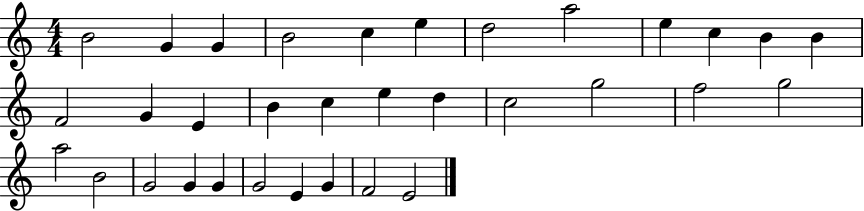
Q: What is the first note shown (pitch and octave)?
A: B4